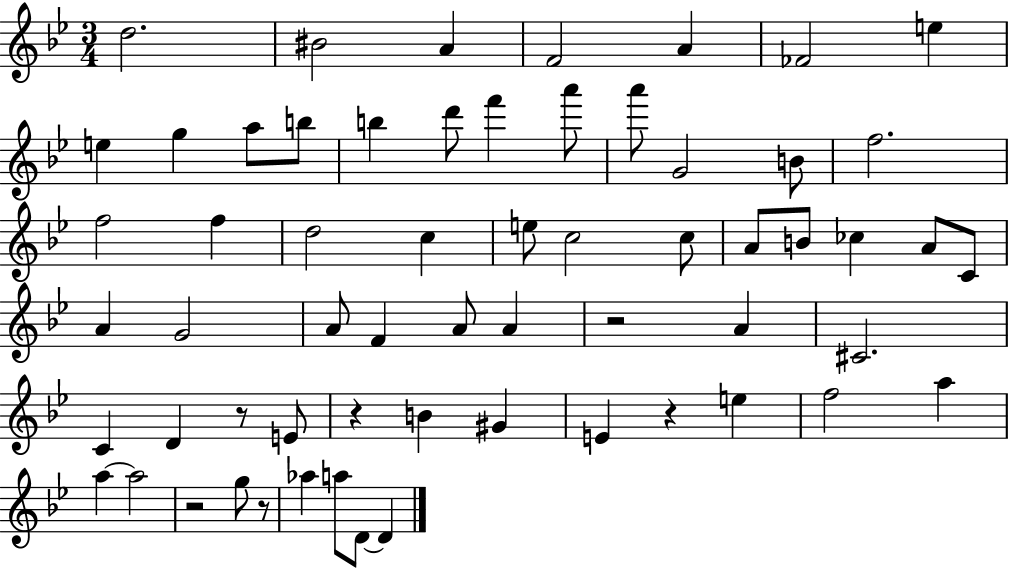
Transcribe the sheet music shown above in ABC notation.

X:1
T:
M:3/4
L:1/8
K:Bb
d6 | ^B4 A2 | F4 A2 | _F4 =e2 |
=e2 g2 a =b | =b2 d' f'2 a' | a' G4 =B | f6 |
f4 f2 | d4 c2 | =e c4 c | A =B _c2 A =C |
A2 G4 | A F2 A A2 | z4 A2 | ^C6 |
C2 D2 z =E | z2 =B2 ^G2 | =E2 z2 =e2 | f4 a2 |
a2- a4 | z4 g z | _a2 =a D- D2 |]